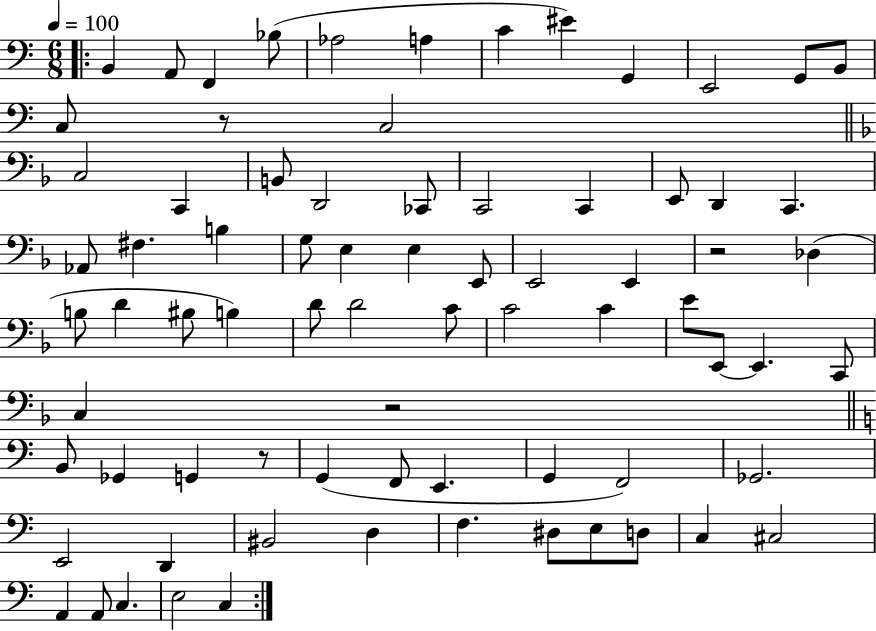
B2/q A2/e F2/q Bb3/e Ab3/h A3/q C4/q E#4/q G2/q E2/h G2/e B2/e C3/e R/e C3/h C3/h C2/q B2/e D2/h Cb2/e C2/h C2/q E2/e D2/q C2/q. Ab2/e F#3/q. B3/q G3/e E3/q E3/q E2/e E2/h E2/q R/h Db3/q B3/e D4/q B#3/e B3/q D4/e D4/h C4/e C4/h C4/q E4/e E2/e E2/q. C2/e C3/q R/h B2/e Gb2/q G2/q R/e G2/q F2/e E2/q. G2/q F2/h Gb2/h. E2/h D2/q B#2/h D3/q F3/q. D#3/e E3/e D3/e C3/q C#3/h A2/q A2/e C3/q. E3/h C3/q